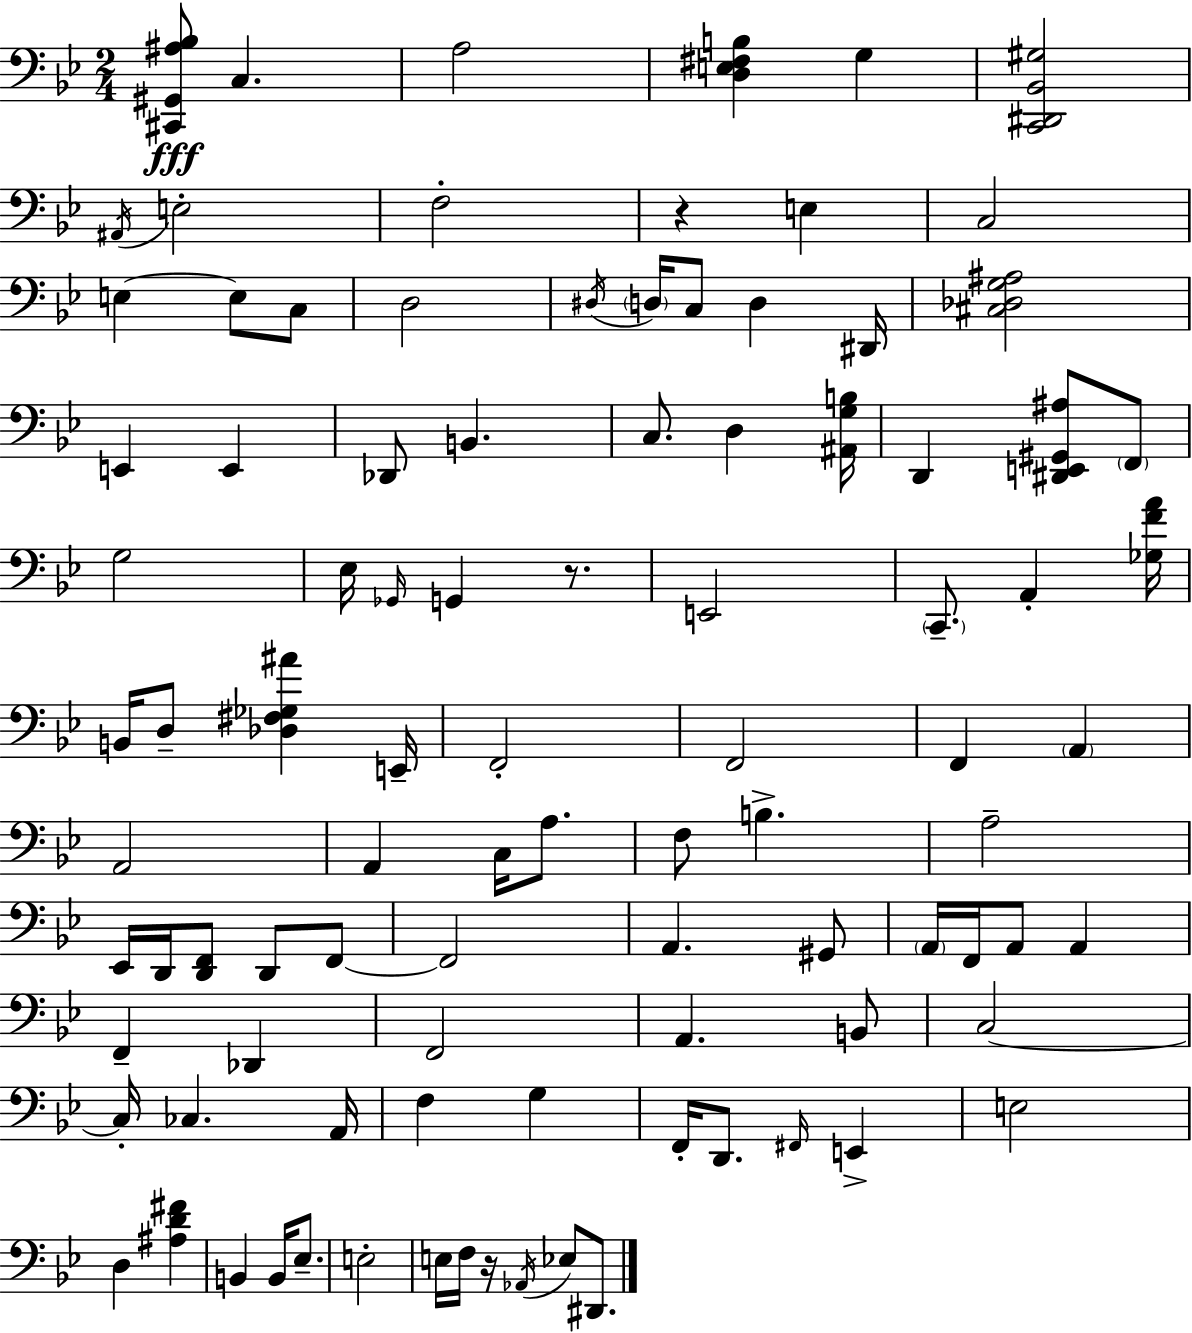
[C#2,G#2,A#3,Bb3]/e C3/q. A3/h [D3,E3,F#3,B3]/q G3/q [C2,D#2,Bb2,G#3]/h {A#2/s} E3/h F3/h R/q E3/q C3/h E3/q E3/e C3/e D3/h {D#3/s} D3/s C3/e D3/q D#2/s [C#3,Db3,G3,A#3]/h E2/q E2/q Db2/e B2/q. C3/e. D3/q [A#2,G3,B3]/s D2/q [D#2,E2,G#2,A#3]/e F2/e G3/h Eb3/s {Gb2/s} G2/q R/e. E2/h C2/e. A2/q [Gb3,F4,A4]/s B2/s D3/e [Db3,F#3,Gb3,A#4]/q E2/s F2/h F2/h F2/q A2/q A2/h A2/q C3/s A3/e. F3/e B3/q. A3/h Eb2/s D2/s [D2,F2]/e D2/e F2/e F2/h A2/q. G#2/e A2/s F2/s A2/e A2/q F2/q Db2/q F2/h A2/q. B2/e C3/h C3/s Cb3/q. A2/s F3/q G3/q F2/s D2/e. {F#2/s} E2/q E3/h D3/q [A#3,D4,F#4]/q B2/q B2/s Eb3/e. E3/h E3/s F3/s R/s {Ab2/s} Eb3/e D#2/e.